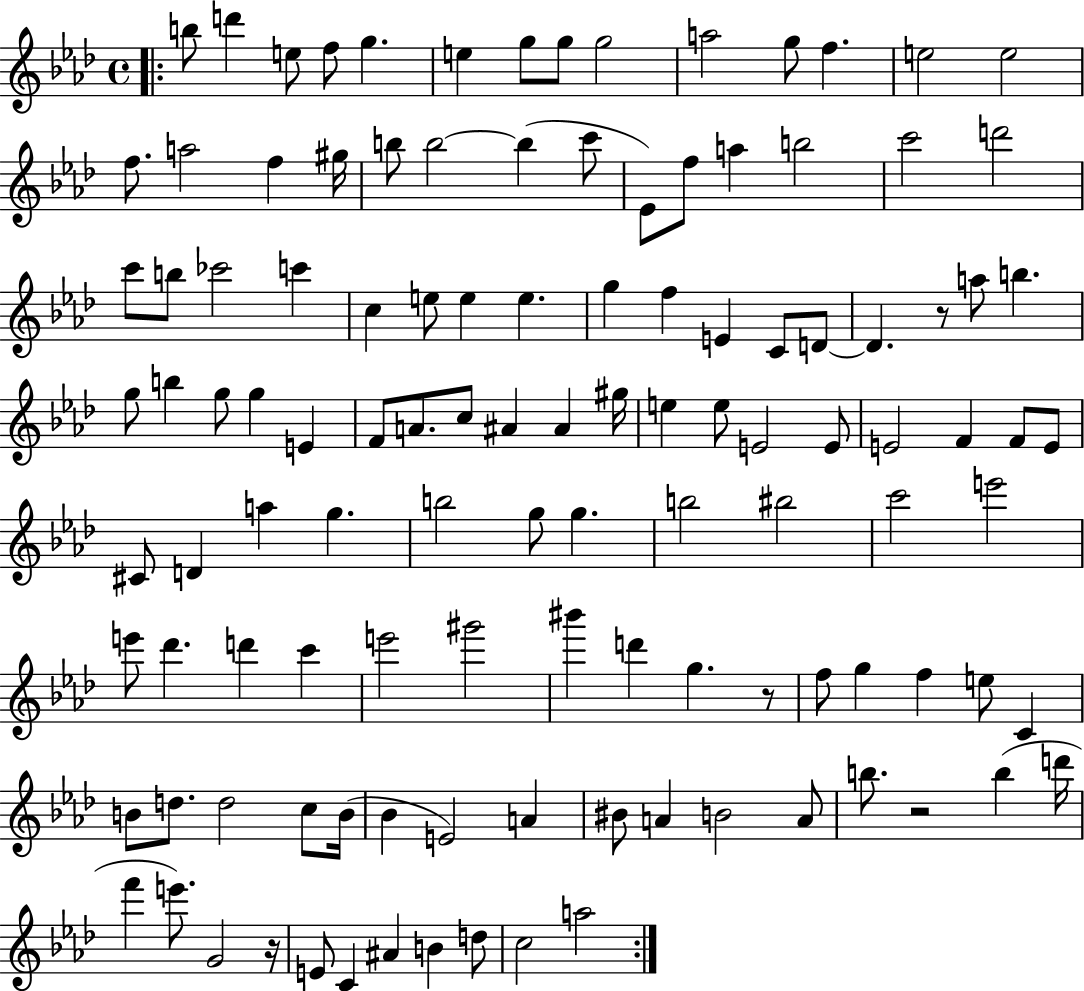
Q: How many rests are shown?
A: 4